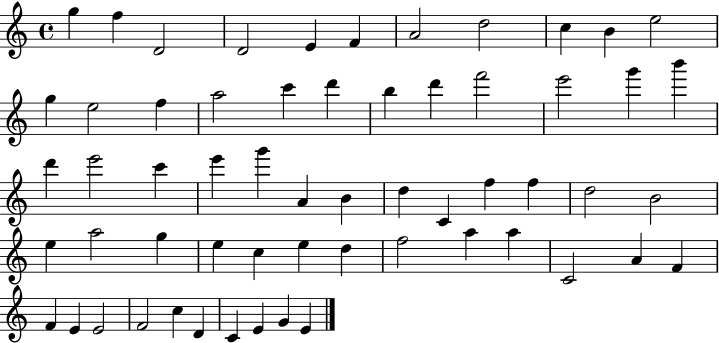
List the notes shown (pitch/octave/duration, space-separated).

G5/q F5/q D4/h D4/h E4/q F4/q A4/h D5/h C5/q B4/q E5/h G5/q E5/h F5/q A5/h C6/q D6/q B5/q D6/q F6/h E6/h G6/q B6/q D6/q E6/h C6/q E6/q G6/q A4/q B4/q D5/q C4/q F5/q F5/q D5/h B4/h E5/q A5/h G5/q E5/q C5/q E5/q D5/q F5/h A5/q A5/q C4/h A4/q F4/q F4/q E4/q E4/h F4/h C5/q D4/q C4/q E4/q G4/q E4/q